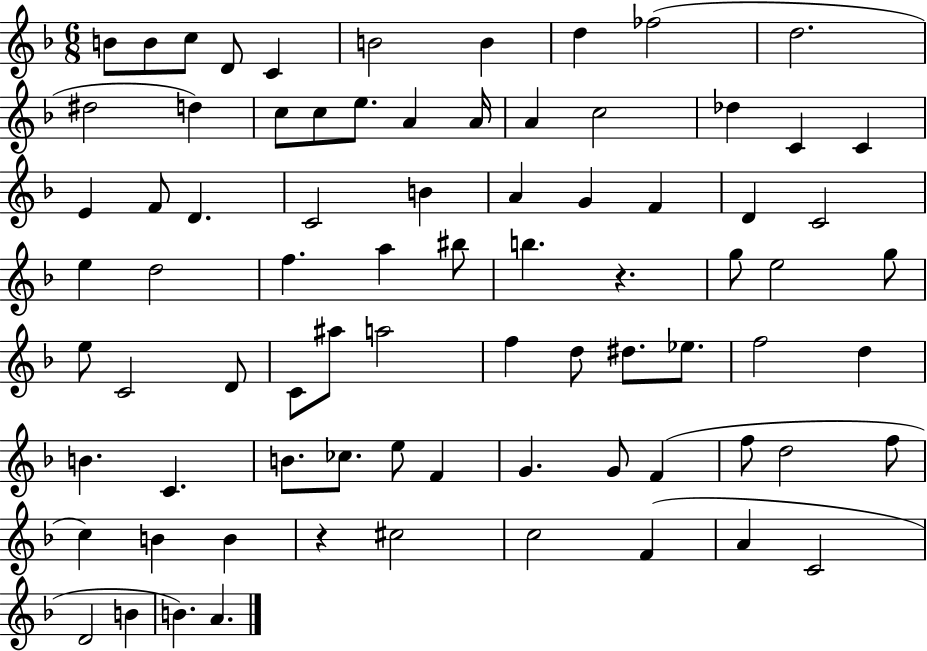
B4/e B4/e C5/e D4/e C4/q B4/h B4/q D5/q Fb5/h D5/h. D#5/h D5/q C5/e C5/e E5/e. A4/q A4/s A4/q C5/h Db5/q C4/q C4/q E4/q F4/e D4/q. C4/h B4/q A4/q G4/q F4/q D4/q C4/h E5/q D5/h F5/q. A5/q B#5/e B5/q. R/q. G5/e E5/h G5/e E5/e C4/h D4/e C4/e A#5/e A5/h F5/q D5/e D#5/e. Eb5/e. F5/h D5/q B4/q. C4/q. B4/e. Cb5/e. E5/e F4/q G4/q. G4/e F4/q F5/e D5/h F5/e C5/q B4/q B4/q R/q C#5/h C5/h F4/q A4/q C4/h D4/h B4/q B4/q. A4/q.